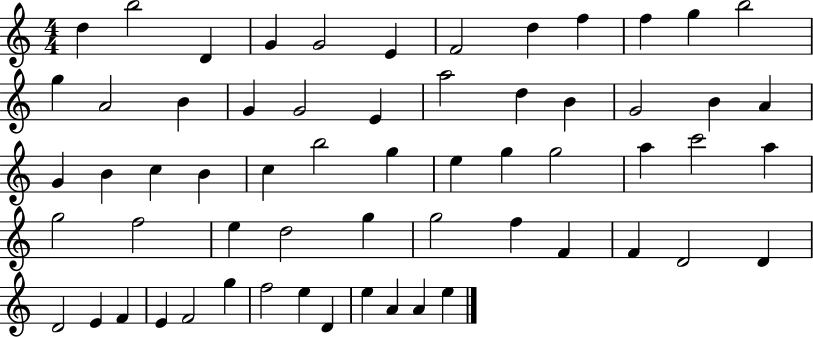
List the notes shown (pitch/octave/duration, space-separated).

D5/q B5/h D4/q G4/q G4/h E4/q F4/h D5/q F5/q F5/q G5/q B5/h G5/q A4/h B4/q G4/q G4/h E4/q A5/h D5/q B4/q G4/h B4/q A4/q G4/q B4/q C5/q B4/q C5/q B5/h G5/q E5/q G5/q G5/h A5/q C6/h A5/q G5/h F5/h E5/q D5/h G5/q G5/h F5/q F4/q F4/q D4/h D4/q D4/h E4/q F4/q E4/q F4/h G5/q F5/h E5/q D4/q E5/q A4/q A4/q E5/q